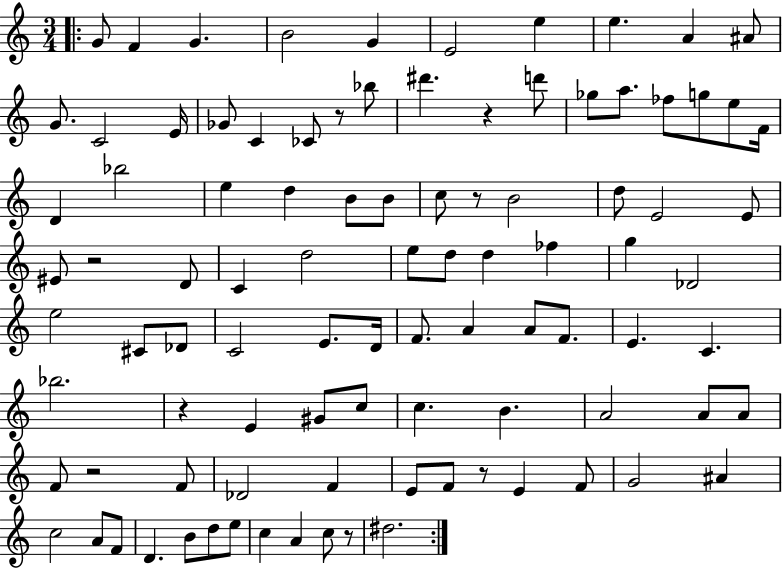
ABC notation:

X:1
T:
M:3/4
L:1/8
K:C
|: G F2 G3 | B4 G2 | E4 e2 | e3 A2 ^A |
G3/2 C4 E/2 | _G C2 _C z _b | ^d'3 z2 =d' | _g a3/2 _f =g e =F/2 |
D2 _b4 | e2 d2 B B | c z B4 | d E4 E |
^E z4 D | C2 d4 | e d d2 _f2 | g2 _D4 |
e4 ^C _D | C4 E3/2 D/2 | F3/2 A2 A F3/2 | E3 C3 |
_b6 | z2 E2 ^G c | c3 B3 | A4 A A |
F z4 F | _D4 F2 | E F z E2 F | G4 ^A2 |
c4 A F | D3 B d e | c2 A2 c z | ^d6 :|